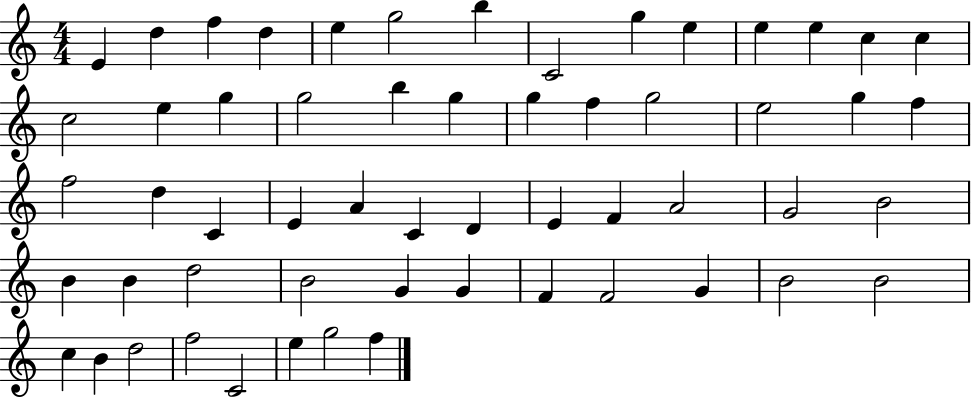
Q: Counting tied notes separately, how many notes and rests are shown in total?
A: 57